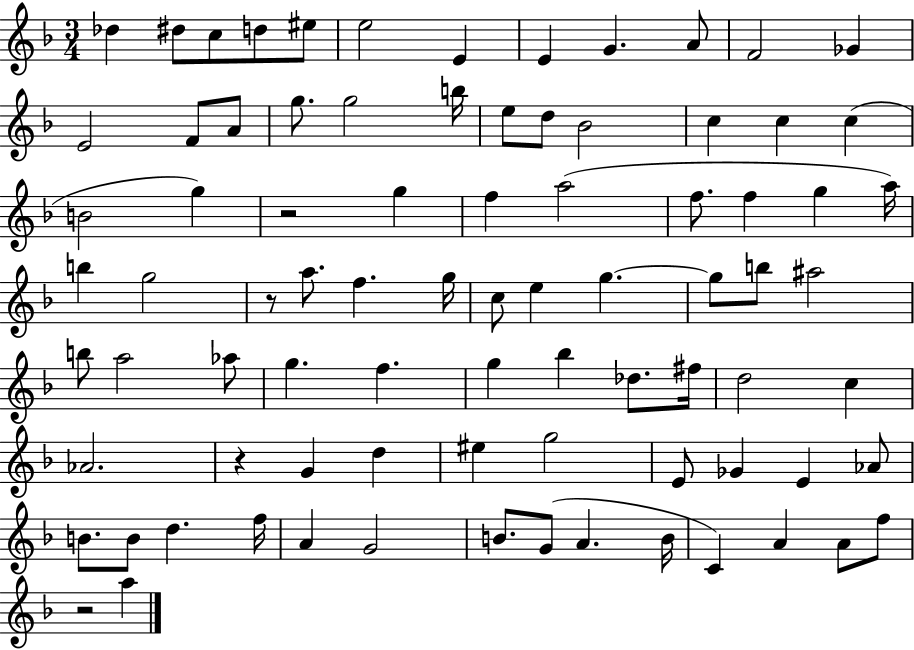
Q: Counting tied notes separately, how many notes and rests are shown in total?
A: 83